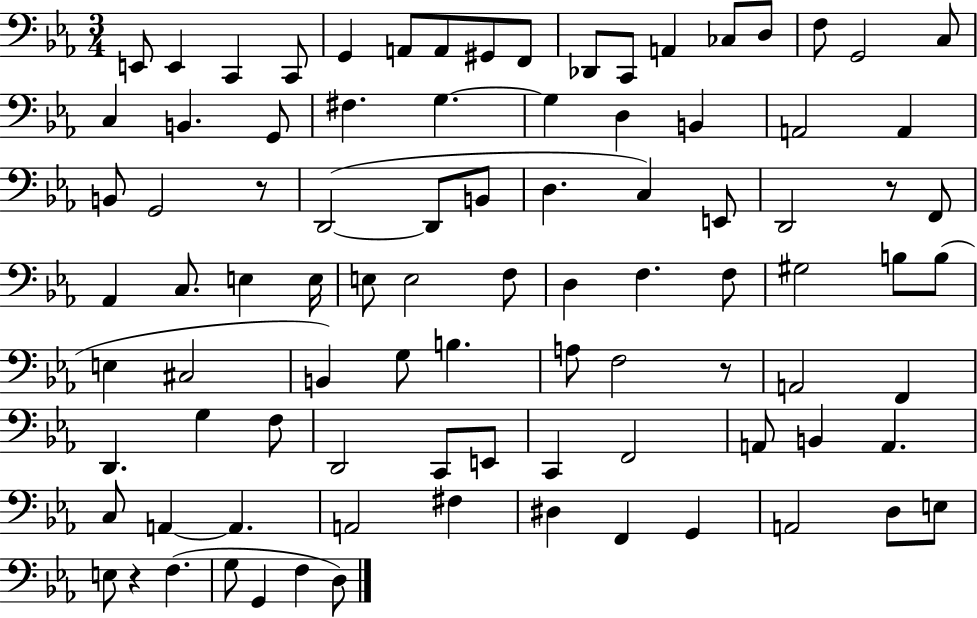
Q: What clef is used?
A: bass